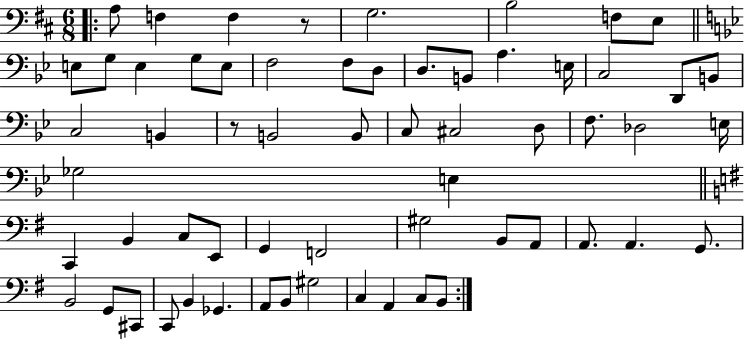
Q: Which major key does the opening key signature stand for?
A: D major